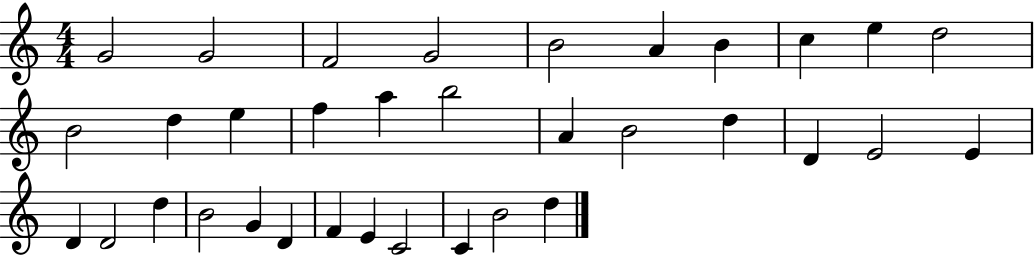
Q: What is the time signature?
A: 4/4